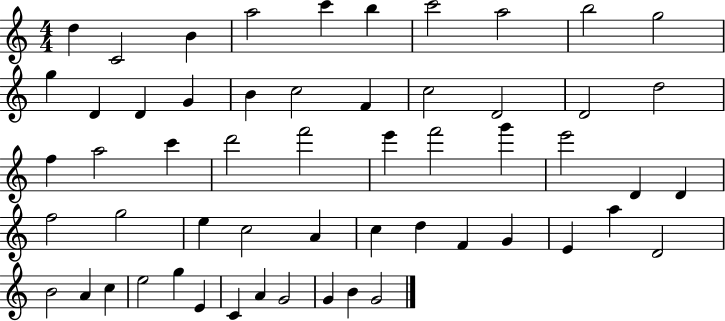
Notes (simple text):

D5/q C4/h B4/q A5/h C6/q B5/q C6/h A5/h B5/h G5/h G5/q D4/q D4/q G4/q B4/q C5/h F4/q C5/h D4/h D4/h D5/h F5/q A5/h C6/q D6/h F6/h E6/q F6/h G6/q E6/h D4/q D4/q F5/h G5/h E5/q C5/h A4/q C5/q D5/q F4/q G4/q E4/q A5/q D4/h B4/h A4/q C5/q E5/h G5/q E4/q C4/q A4/q G4/h G4/q B4/q G4/h